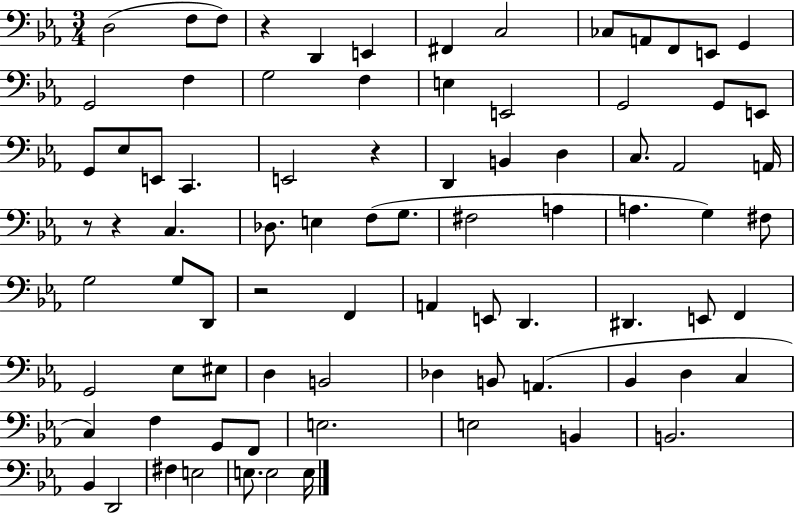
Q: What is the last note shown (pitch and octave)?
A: E3